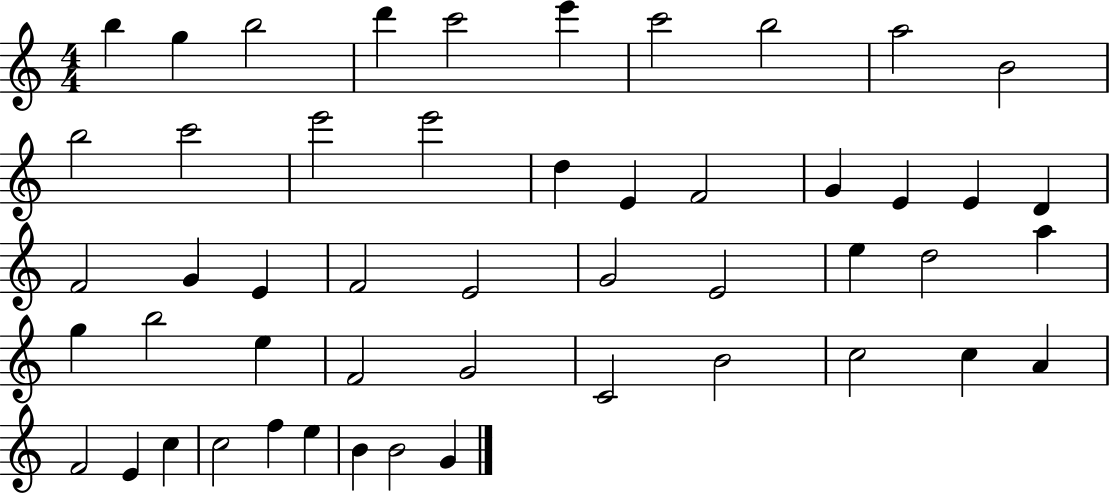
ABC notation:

X:1
T:
M:4/4
L:1/8
K:C
b2 g2 b4 | d'2 c'4 e'2 | c'4 b4 | a4 B4 |
b4 c'4 | e'4 e'4 | d2 E2 F4 | G2 E2 E2 D2 |
F4 G2 E2 | F4 E4 | G4 E4 | e2 d4 a2 |
g2 b4 e2 | F4 G4 | C4 B4 | c4 c2 A2 |
F4 E2 c2 | c4 f2 e2 | B2 B4 G2 |]